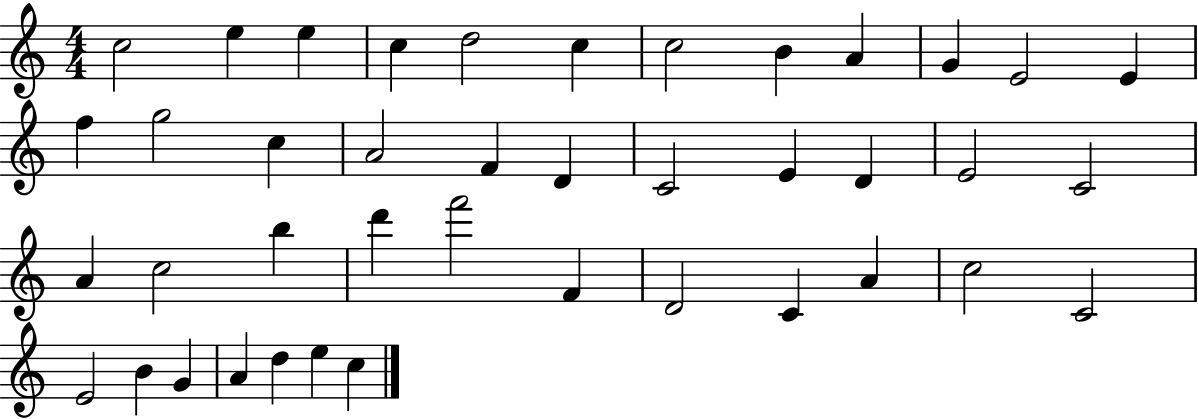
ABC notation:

X:1
T:
M:4/4
L:1/8
K:C
c4 e2 e2 | c2 d4 c2 | c4 B2 A2 | G2 E4 E2 |
f2 g4 c2 | A4 F2 D2 | C4 E2 D2 | E4 C4 |
A2 c4 b2 | d'2 f'4 F2 | D4 C2 A2 | c4 C4 |
E4 B2 G2 | A2 d2 e2 c2 |]